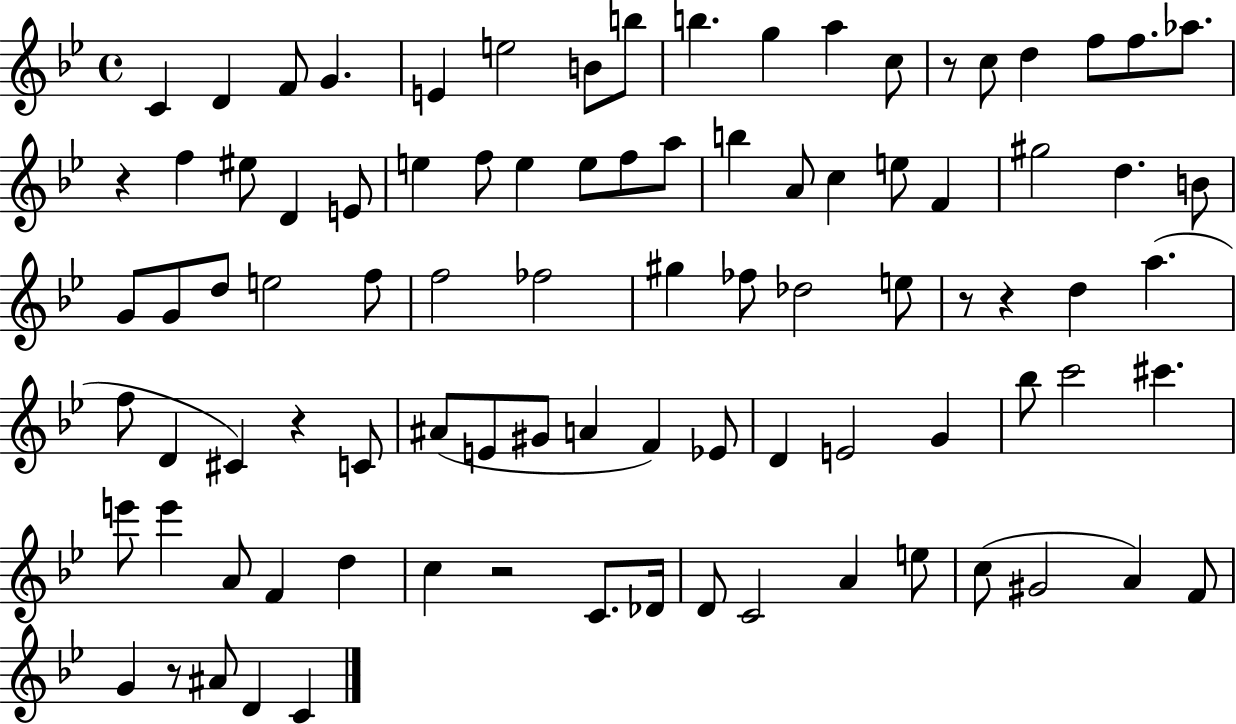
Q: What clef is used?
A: treble